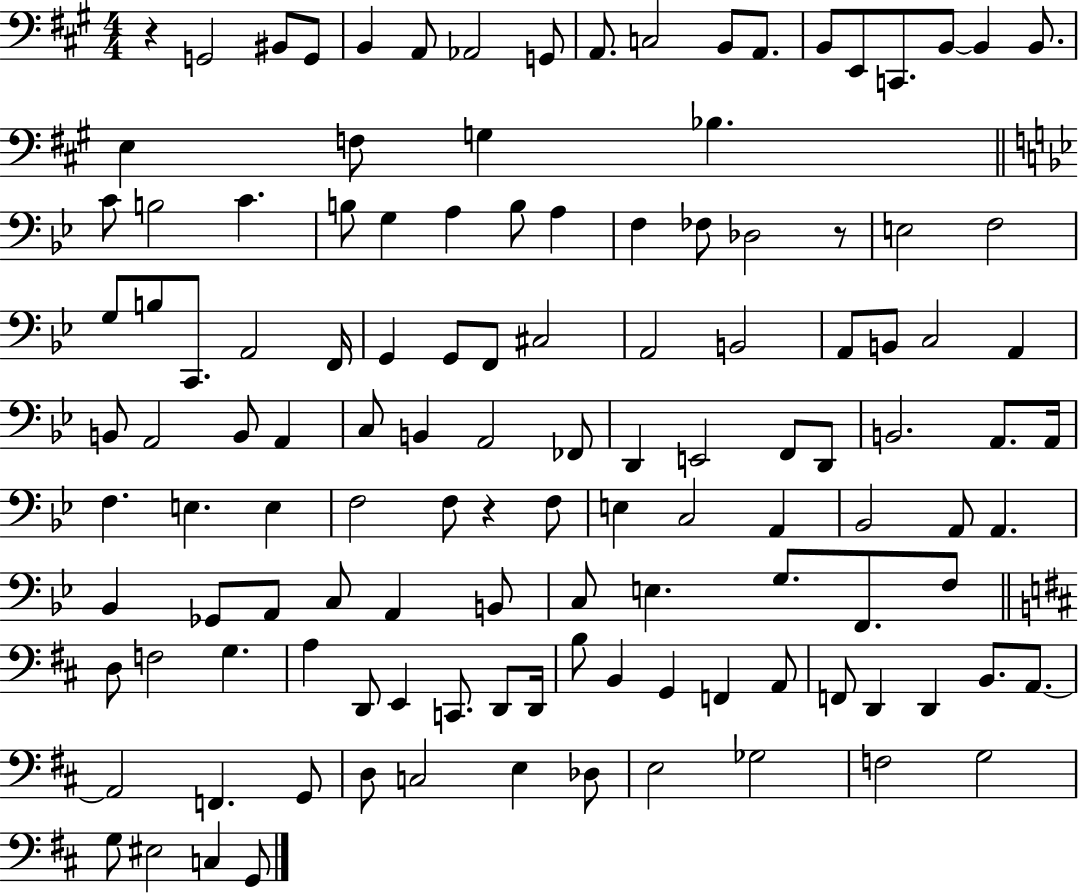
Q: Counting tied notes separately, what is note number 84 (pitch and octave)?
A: E3